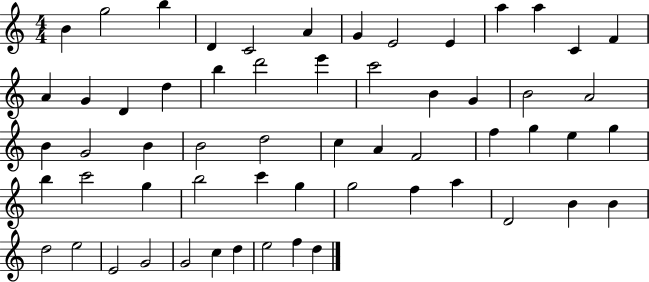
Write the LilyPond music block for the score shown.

{
  \clef treble
  \numericTimeSignature
  \time 4/4
  \key c \major
  b'4 g''2 b''4 | d'4 c'2 a'4 | g'4 e'2 e'4 | a''4 a''4 c'4 f'4 | \break a'4 g'4 d'4 d''4 | b''4 d'''2 e'''4 | c'''2 b'4 g'4 | b'2 a'2 | \break b'4 g'2 b'4 | b'2 d''2 | c''4 a'4 f'2 | f''4 g''4 e''4 g''4 | \break b''4 c'''2 g''4 | b''2 c'''4 g''4 | g''2 f''4 a''4 | d'2 b'4 b'4 | \break d''2 e''2 | e'2 g'2 | g'2 c''4 d''4 | e''2 f''4 d''4 | \break \bar "|."
}